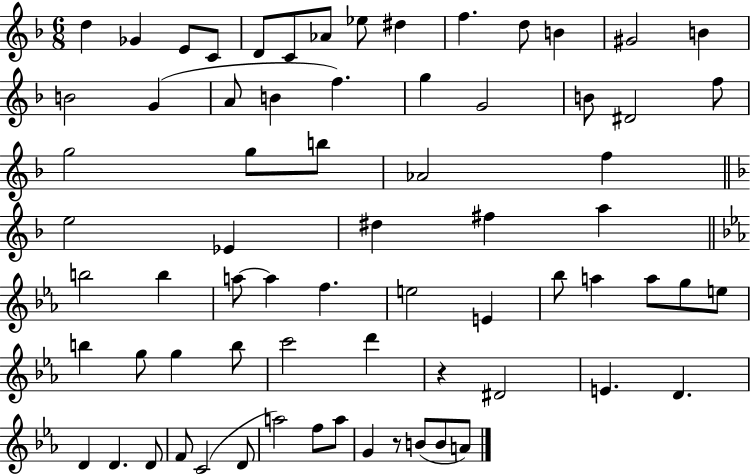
X:1
T:
M:6/8
L:1/8
K:F
d2 _G2 E C | D C _A _e ^d2 | f3 d =B2 | ^G4 =B2 |
=B4 (G2 | A =B2 f3) | g2 G4 | =B ^D4 f |
g4 g =b | _A4 f2 ||
K:Dm
e4 _E2 | ^d2 ^f2 a2 ||
K:Eb
=b4 =b2 | =a- =a2 f3 | =e4 =E2 | b =a2 =a g =e |
=b2 g g2 =b | c'4 d'2 | z2 ^D4 | =E3 D3 |
D2 D3 D | F (C4 D | =a4) f =a | G2 z (=B =B =A) |]